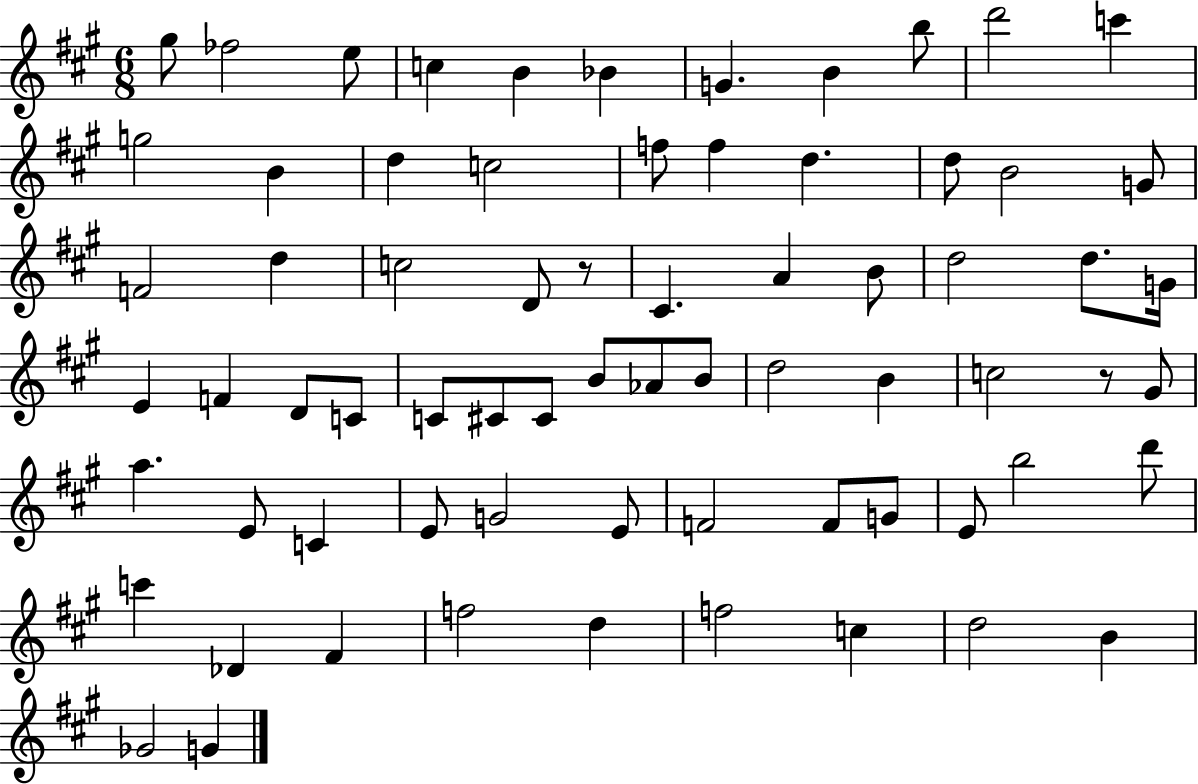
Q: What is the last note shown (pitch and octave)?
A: G4